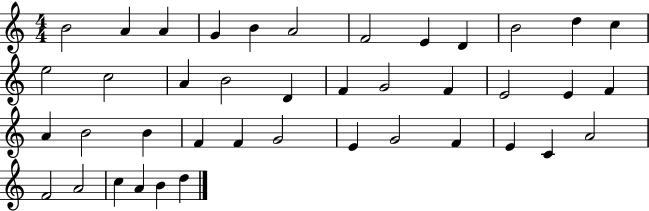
B4/h A4/q A4/q G4/q B4/q A4/h F4/h E4/q D4/q B4/h D5/q C5/q E5/h C5/h A4/q B4/h D4/q F4/q G4/h F4/q E4/h E4/q F4/q A4/q B4/h B4/q F4/q F4/q G4/h E4/q G4/h F4/q E4/q C4/q A4/h F4/h A4/h C5/q A4/q B4/q D5/q